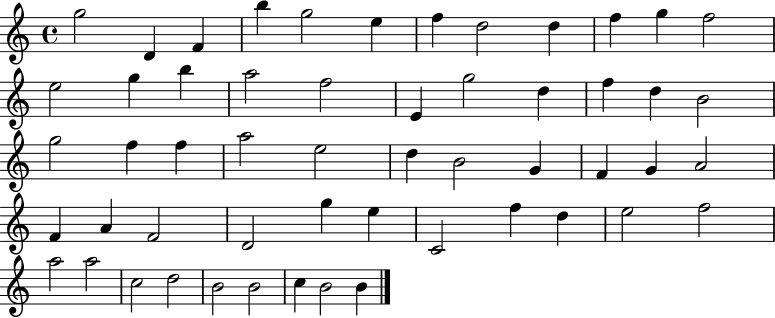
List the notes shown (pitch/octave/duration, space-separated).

G5/h D4/q F4/q B5/q G5/h E5/q F5/q D5/h D5/q F5/q G5/q F5/h E5/h G5/q B5/q A5/h F5/h E4/q G5/h D5/q F5/q D5/q B4/h G5/h F5/q F5/q A5/h E5/h D5/q B4/h G4/q F4/q G4/q A4/h F4/q A4/q F4/h D4/h G5/q E5/q C4/h F5/q D5/q E5/h F5/h A5/h A5/h C5/h D5/h B4/h B4/h C5/q B4/h B4/q